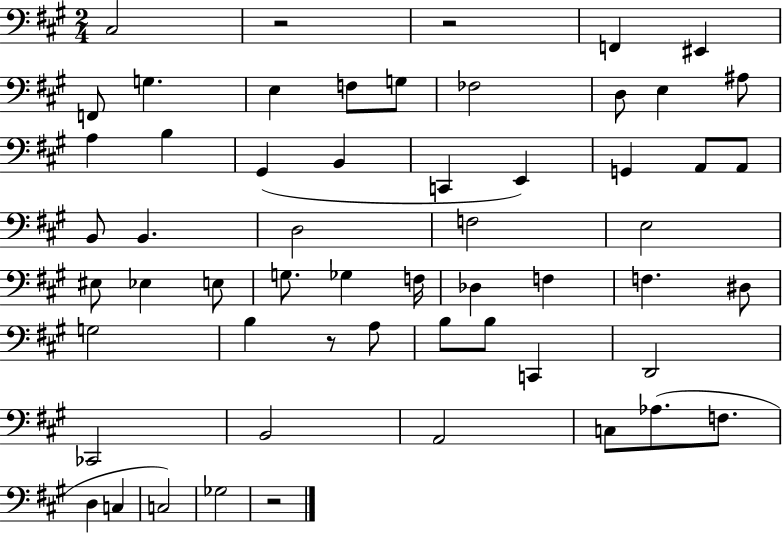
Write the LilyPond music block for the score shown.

{
  \clef bass
  \numericTimeSignature
  \time 2/4
  \key a \major
  cis2 | r2 | r2 | f,4 eis,4 | \break f,8 g4. | e4 f8 g8 | fes2 | d8 e4 ais8 | \break a4 b4 | gis,4( b,4 | c,4 e,4) | g,4 a,8 a,8 | \break b,8 b,4. | d2 | f2 | e2 | \break eis8 ees4 e8 | g8. ges4 f16 | des4 f4 | f4. dis8 | \break g2 | b4 r8 a8 | b8 b8 c,4 | d,2 | \break ces,2 | b,2 | a,2 | c8 aes8.( f8. | \break d4 c4 | c2) | ges2 | r2 | \break \bar "|."
}